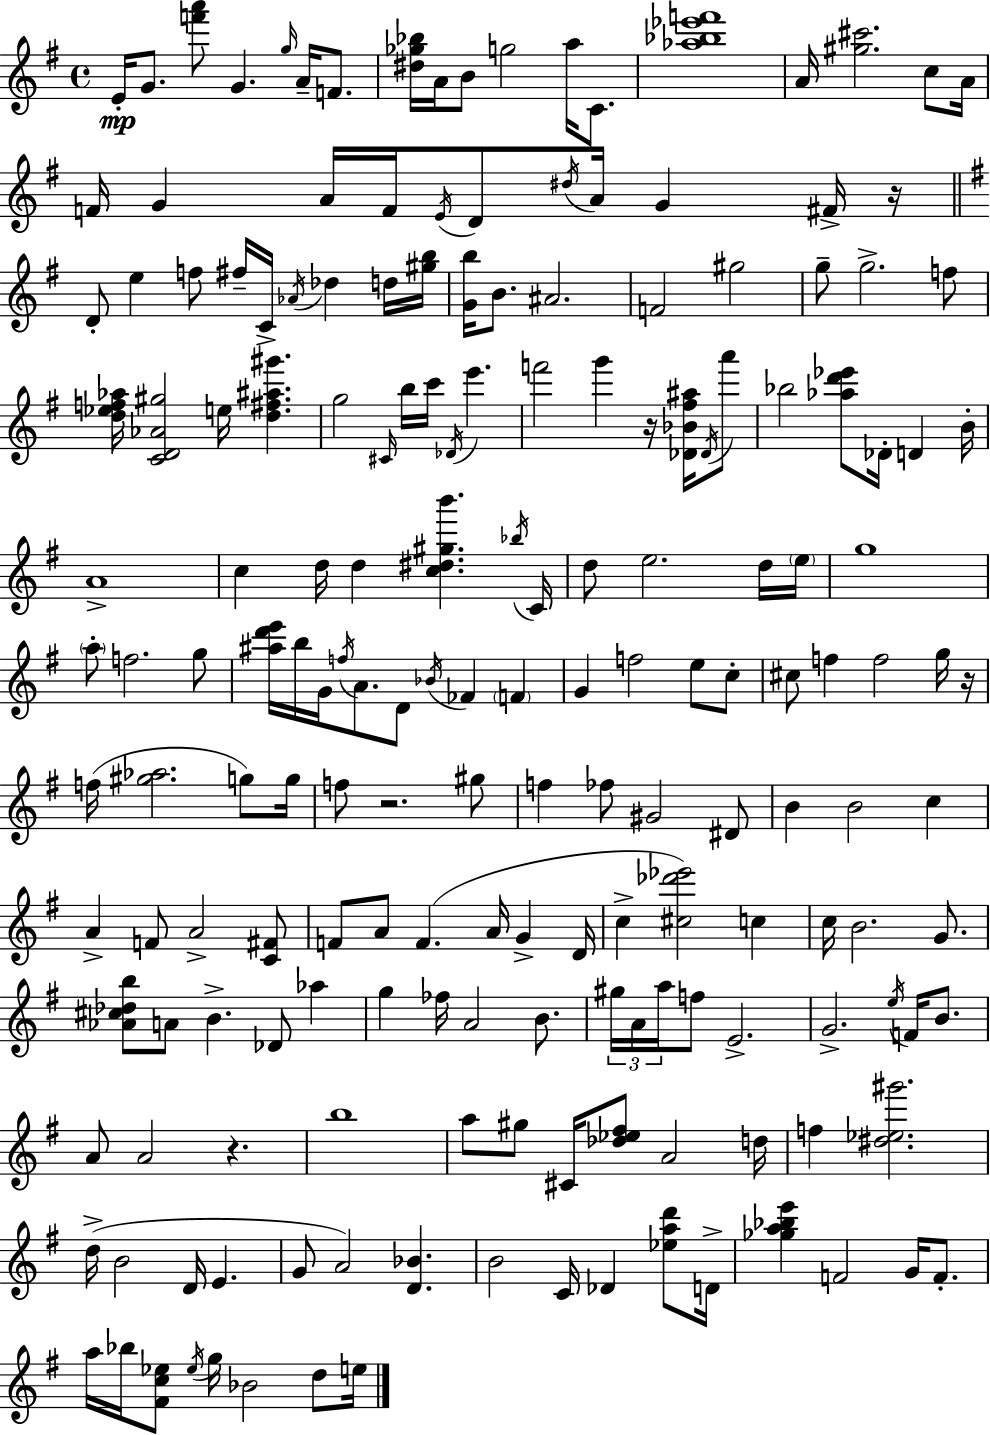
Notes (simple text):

E4/s G4/e. [F6,A6]/e G4/q. {G5/s} A4/s F4/e. [D#5,Gb5,Bb5]/s A4/s B4/e G5/h A5/s C4/e. [Ab5,Bb5,Eb6,F6]/w A4/s [G#5,C#6]/h. C5/e A4/s F4/s G4/q A4/s F4/s {E4/s} D4/e {D#5/s} A4/s G4/q F#4/s R/s D4/e E5/q F5/e F#5/s C4/s {Ab4/s} Db5/q D5/s [G#5,B5]/s [G4,B5]/s B4/e. A#4/h. F4/h G#5/h G5/e G5/h. F5/e [D5,Eb5,F5,Ab5]/s [C4,D4,Ab4,G#5]/h E5/s [D5,F#5,A#5,G#6]/q. G5/h {C#4/s} B5/s C6/s {Db4/s} E6/q. F6/h G6/q R/s [Db4,Bb4,F#5,A#5]/s {Db4/s} A6/e Bb5/h [Ab5,D6,Eb6]/e Db4/s D4/q B4/s A4/w C5/q D5/s D5/q [C5,D#5,G#5,B6]/q. {Bb5/s} C4/s D5/e E5/h. D5/s E5/s G5/w A5/e F5/h. G5/e [A#5,D6,E6]/s B5/s G4/s {F5/s} A4/e. D4/e {Bb4/s} Fb4/q F4/q G4/q F5/h E5/e C5/e C#5/e F5/q F5/h G5/s R/s F5/s [G#5,Ab5]/h. G5/e G5/s F5/e R/h. G#5/e F5/q Fb5/e G#4/h D#4/e B4/q B4/h C5/q A4/q F4/e A4/h [C4,F#4]/e F4/e A4/e F4/q. A4/s G4/q D4/s C5/q [C#5,Db6,Eb6]/h C5/q C5/s B4/h. G4/e. [Ab4,C#5,Db5,B5]/e A4/e B4/q. Db4/e Ab5/q G5/q Fb5/s A4/h B4/e. 3(G#5/s A4/s A5/s) F5/e E4/h. G4/h. {E5/s} F4/s B4/e. A4/e A4/h R/q. B5/w A5/e G#5/e C#4/s [Db5,Eb5,F#5]/e A4/h D5/s F5/q [D#5,Eb5,G#6]/h. D5/s B4/h D4/s E4/q. G4/e A4/h [D4,Bb4]/q. B4/h C4/s Db4/q [Eb5,A5,D6]/e D4/s [Gb5,A5,Bb5,E6]/q F4/h G4/s F4/e. A5/s Bb5/s [F#4,C5,Eb5]/e {Eb5/s} G5/s Bb4/h D5/e E5/s